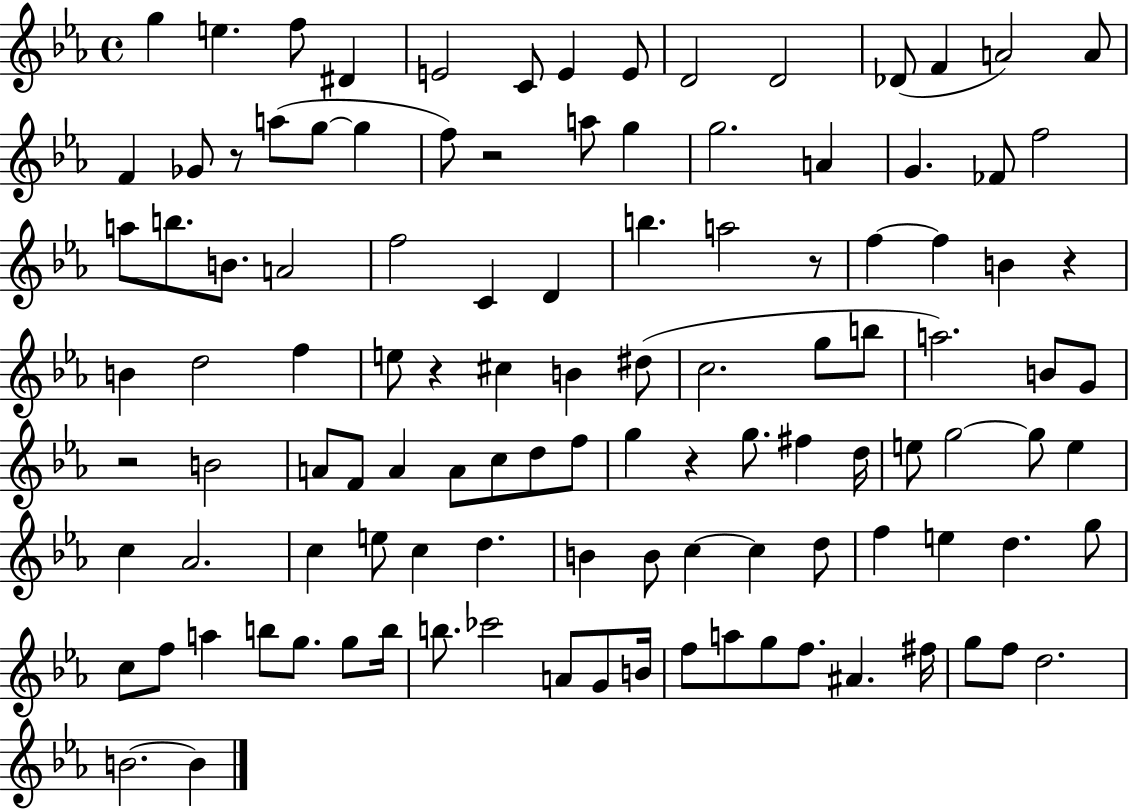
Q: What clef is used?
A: treble